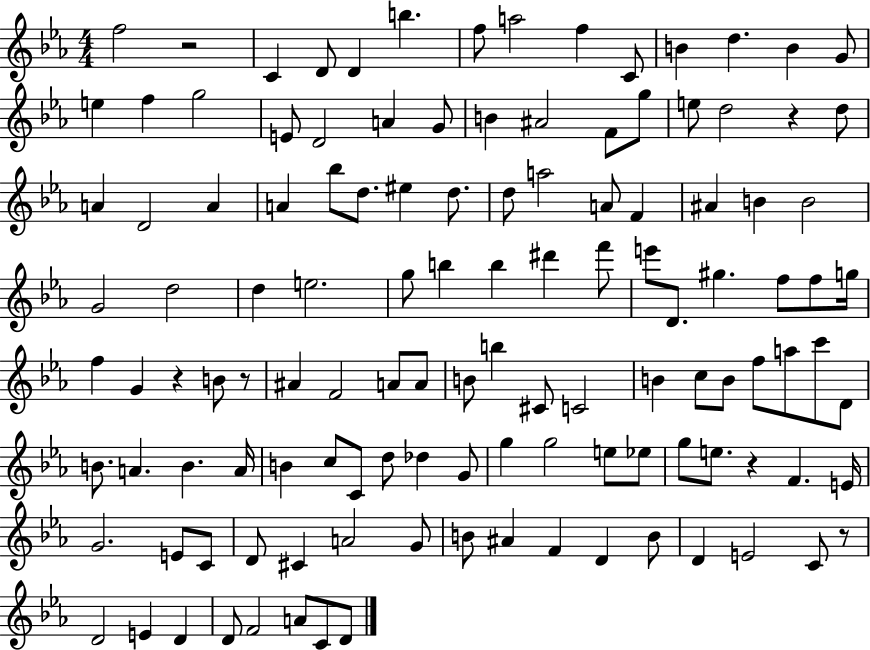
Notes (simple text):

F5/h R/h C4/q D4/e D4/q B5/q. F5/e A5/h F5/q C4/e B4/q D5/q. B4/q G4/e E5/q F5/q G5/h E4/e D4/h A4/q G4/e B4/q A#4/h F4/e G5/e E5/e D5/h R/q D5/e A4/q D4/h A4/q A4/q Bb5/e D5/e. E#5/q D5/e. D5/e A5/h A4/e F4/q A#4/q B4/q B4/h G4/h D5/h D5/q E5/h. G5/e B5/q B5/q D#6/q F6/e E6/e D4/e. G#5/q. F5/e F5/e G5/s F5/q G4/q R/q B4/e R/e A#4/q F4/h A4/e A4/e B4/e B5/q C#4/e C4/h B4/q C5/e B4/e F5/e A5/e C6/e D4/e B4/e. A4/q. B4/q. A4/s B4/q C5/e C4/e D5/e Db5/q G4/e G5/q G5/h E5/e Eb5/e G5/e E5/e. R/q F4/q. E4/s G4/h. E4/e C4/e D4/e C#4/q A4/h G4/e B4/e A#4/q F4/q D4/q B4/e D4/q E4/h C4/e R/e D4/h E4/q D4/q D4/e F4/h A4/e C4/e D4/e